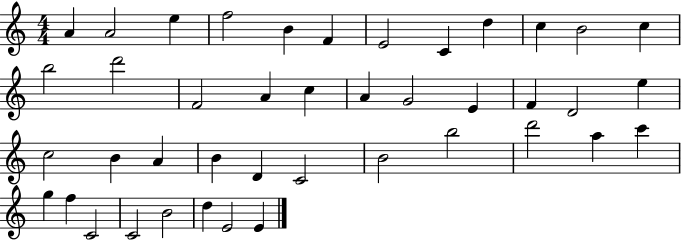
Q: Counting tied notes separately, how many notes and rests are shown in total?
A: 42